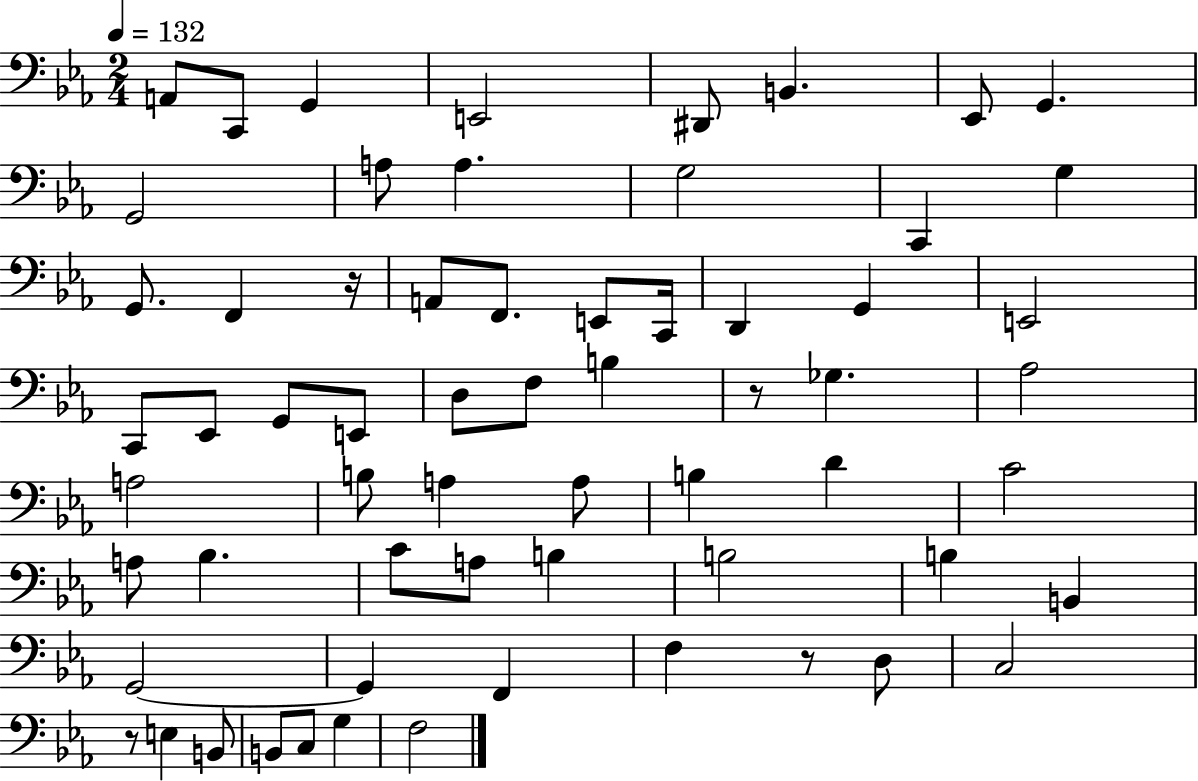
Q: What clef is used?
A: bass